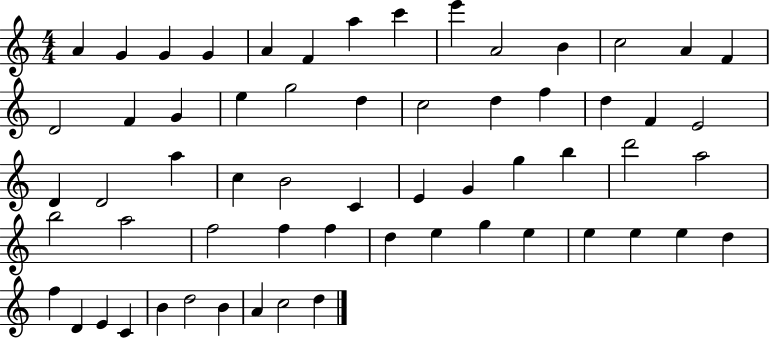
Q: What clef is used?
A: treble